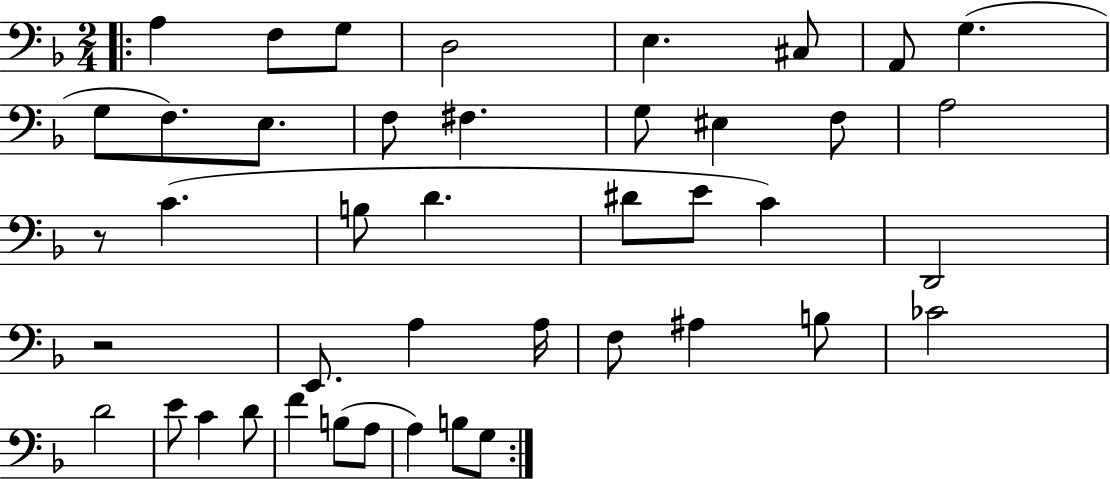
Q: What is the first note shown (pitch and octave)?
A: A3